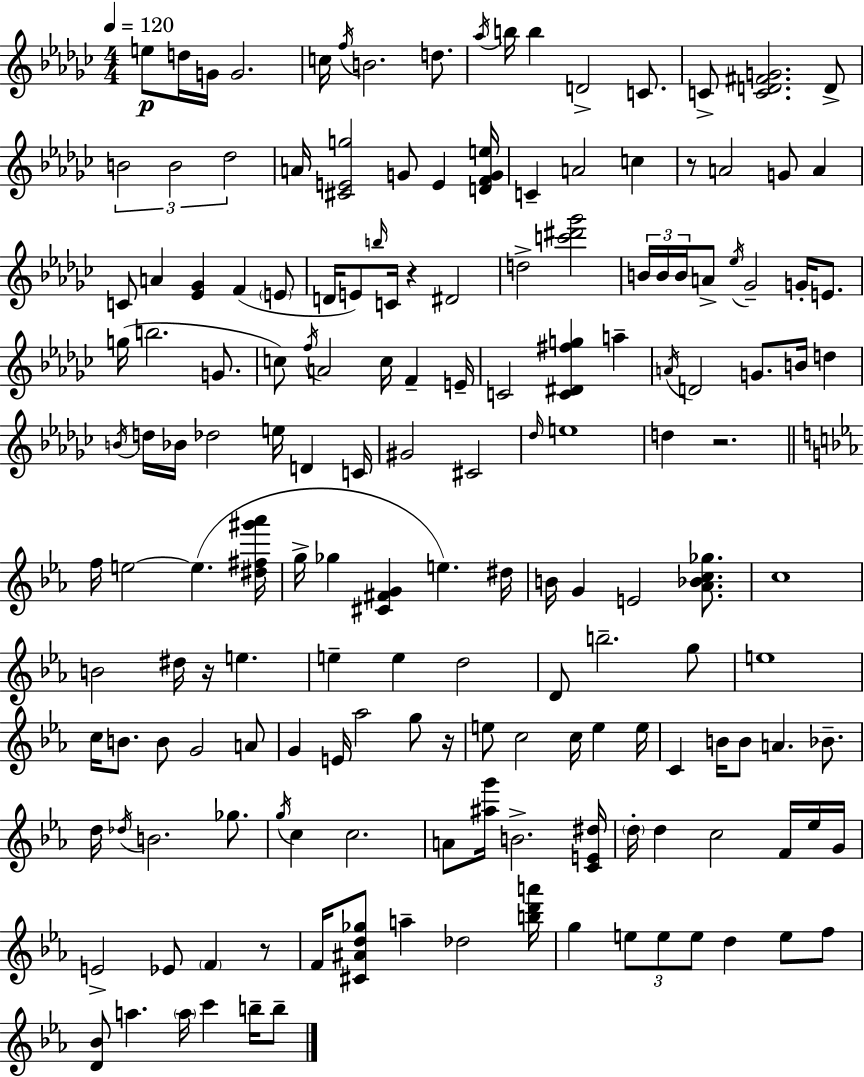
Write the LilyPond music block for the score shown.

{
  \clef treble
  \numericTimeSignature
  \time 4/4
  \key ees \minor
  \tempo 4 = 120
  e''8\p d''16 g'16 g'2. | c''16 \acciaccatura { f''16 } b'2. d''8. | \acciaccatura { aes''16 } b''16 b''4 d'2-> c'8. | c'8-> <c' d' fis' g'>2. d'8-> | \break \tuplet 3/2 { b'2 b'2 des''2 } | a'16 <cis' e' g''>2 g'8 e'4 <d' f' g' e''>16 | c'4-- a'2 c''4 | r8 a'2 g'8 a'4 | \break c'8 a'4 <ees' ges'>4 f'4( \parenthesize e'8 | d'16 e'8) \grace { b''16 } c'16 r4 dis'2 | d''2-> <c''' dis''' ges'''>2 | \tuplet 3/2 { b'16 b'16 b'16 } a'8-> \acciaccatura { ees''16 } ges'2-- g'16-. e'8. | \break g''16( b''2. g'8. | c''8) \acciaccatura { f''16 } a'2 c''16 f'4-- e'16-- | c'2 <c' dis' fis'' g''>4 a''4-- | \acciaccatura { a'16 } d'2 g'8. b'16 d''4 | \break \acciaccatura { b'16 } d''16 bes'16 des''2 e''16 d'4 c'16 | gis'2 cis'2 | \grace { des''16 } e''1 | d''4 r2. | \break \bar "||" \break \key c \minor f''16 e''2~ e''4.( <dis'' fis'' gis''' aes'''>16 | g''16-> ges''4 <cis' fis' g'>4 e''4.) dis''16 | b'16 g'4 e'2 <aes' bes' c'' ges''>8. | c''1 | \break b'2 dis''16 r16 e''4. | e''4-- e''4 d''2 | d'8 b''2.-- g''8 | e''1 | \break c''16 b'8. b'8 g'2 a'8 | g'4 e'16 aes''2 g''8 r16 | e''8 c''2 c''16 e''4 e''16 | c'4 b'16 b'8 a'4. bes'8.-- | \break d''16 \acciaccatura { des''16 } b'2. ges''8. | \acciaccatura { g''16 } c''4 c''2. | a'8 <ais'' g'''>16 b'2.-> <c' e' dis''>16 | \parenthesize d''16-. d''4 c''2 f'16 ees''16 g'16 | \break e'2-> ees'8 \parenthesize f'4 r8 | f'16 <cis' ais' d'' ges''>8 a''4-- des''2 <b'' d''' a'''>16 | g''4 \tuplet 3/2 { e''8 e''8 e''8 } d''4 e''8 f''8 | <d' bes'>8 a''4. \parenthesize a''16 c'''4 b''16-- b''8-- | \break \bar "|."
}